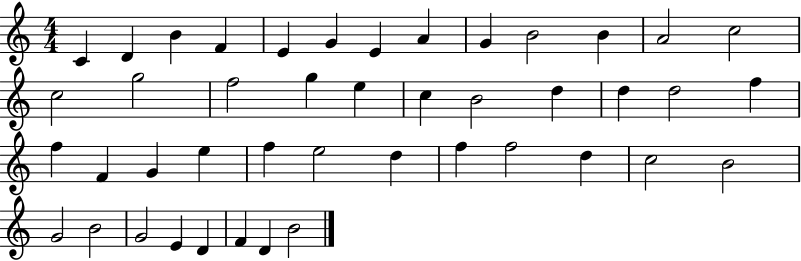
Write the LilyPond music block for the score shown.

{
  \clef treble
  \numericTimeSignature
  \time 4/4
  \key c \major
  c'4 d'4 b'4 f'4 | e'4 g'4 e'4 a'4 | g'4 b'2 b'4 | a'2 c''2 | \break c''2 g''2 | f''2 g''4 e''4 | c''4 b'2 d''4 | d''4 d''2 f''4 | \break f''4 f'4 g'4 e''4 | f''4 e''2 d''4 | f''4 f''2 d''4 | c''2 b'2 | \break g'2 b'2 | g'2 e'4 d'4 | f'4 d'4 b'2 | \bar "|."
}